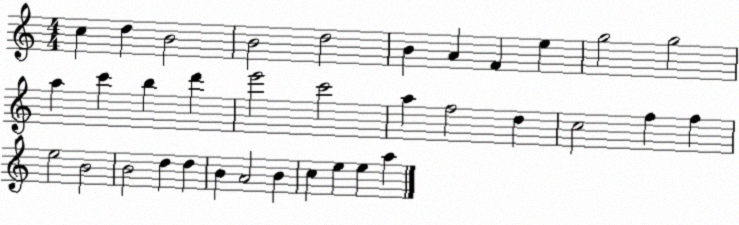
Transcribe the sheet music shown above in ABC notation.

X:1
T:
M:4/4
L:1/8
K:C
c2 d2 B4 | B4 d4 | B2 A2 F2 e2 | g4 g4 |
a2 c'2 b2 d'2 | e'4 c'4 | a2 f4 d2 | c4 f2 f2 |
e4 B4 | B4 d2 d2 | B2 A4 B2 | c2 e2 e2 a2 |]